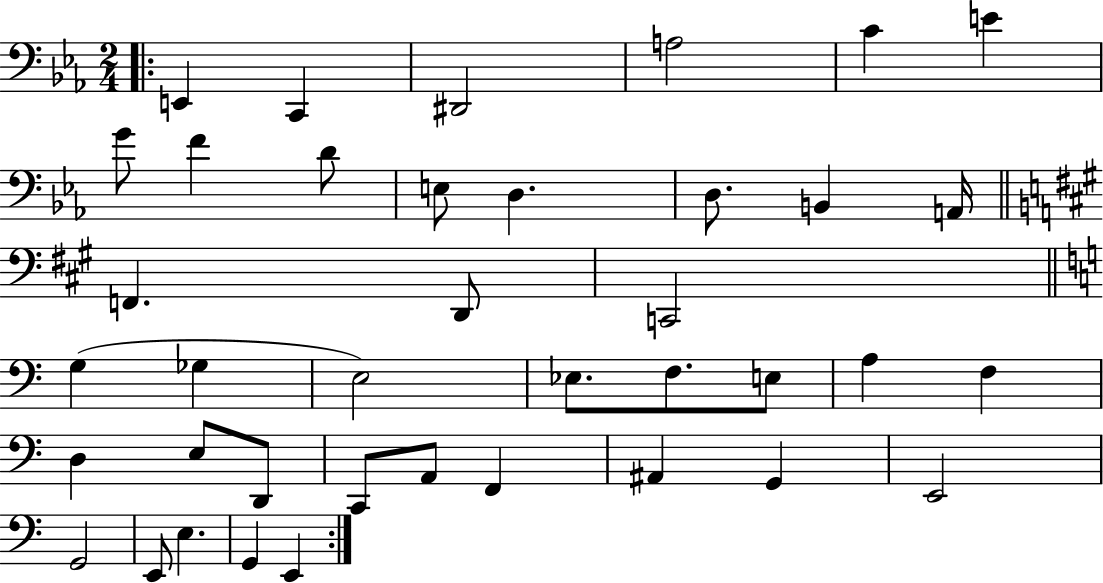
E2/q C2/q D#2/h A3/h C4/q E4/q G4/e F4/q D4/e E3/e D3/q. D3/e. B2/q A2/s F2/q. D2/e C2/h G3/q Gb3/q E3/h Eb3/e. F3/e. E3/e A3/q F3/q D3/q E3/e D2/e C2/e A2/e F2/q A#2/q G2/q E2/h G2/h E2/e E3/q. G2/q E2/q